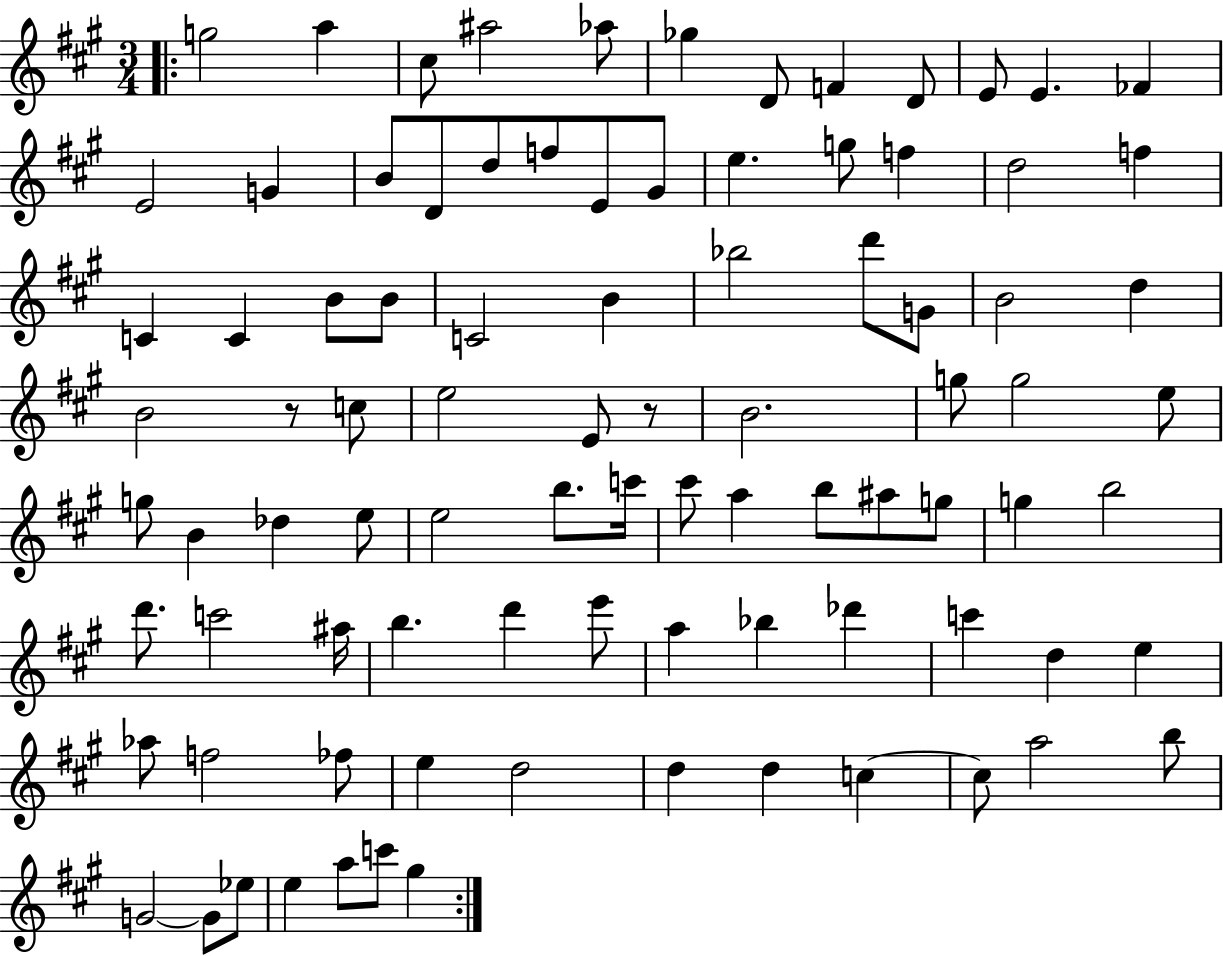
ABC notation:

X:1
T:
M:3/4
L:1/8
K:A
|: =g4 a2 | c ^a4 _a | _g2 D =F2 D | E E3 _F2 |
E4 =G2 | B D d =f E G | e3 =g =f2 | d4 =f2 |
=C2 =C2 B B | =C4 B2 | _b4 d' =G | B4 d2 |
B4 z =c | e4 E z | B6 | =g =g4 e |
=g B2 _d2 e | e4 b3/2 =c'/2 | c' a2 b ^a =g | =g2 b4 |
d'3/2 =c'4 ^a/2 | b3 d'2 e' | a2 _b2 _d'2 | =c'2 d2 e2 |
_a =f4 _f | e2 d4 | d2 d2 =c2- | =c a4 b |
=G4- =G _e | e2 a =c' g2 :|